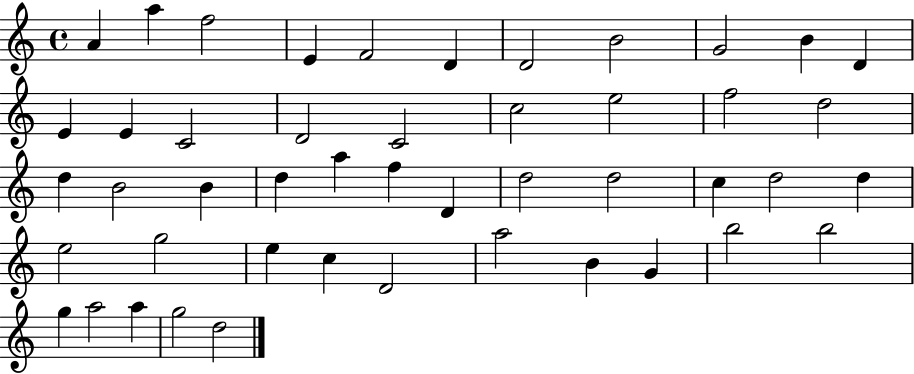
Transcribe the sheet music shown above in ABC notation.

X:1
T:
M:C
L:1/8
K:C
A2 a2 f4 | E2 F4 D2 | D4 B4 | G4 B2 D2 |
E2 E2 C4 | D4 C4 | c4 e4 | f4 d4 |
d2 B4 B2 | d2 a2 f2 D2 | d4 d4 | c2 d4 d2 |
e4 g4 | e2 c2 D4 | a4 B2 G2 | b4 b4 |
g2 a4 a2 | g4 d4 |]